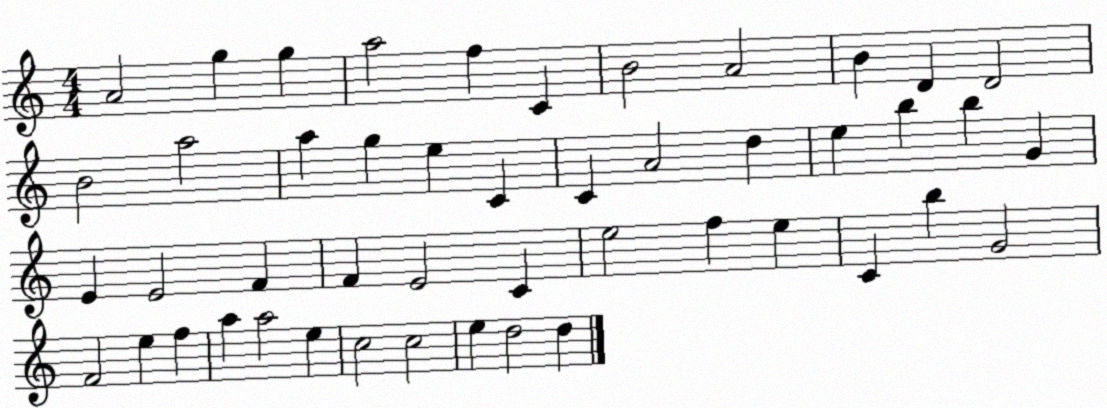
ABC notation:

X:1
T:
M:4/4
L:1/8
K:C
A4 g2 g2 | a4 f2 C2 | B4 A4 | B2 D2 D4 |
B4 a4 | a2 g2 e2 C2 | C2 A4 d2 | e2 b2 b2 G2 |
E2 E4 F2 | F2 E4 C2 | e4 f2 e2 | C2 b2 G4 |
F4 e2 f2 | a2 a4 e2 | c4 c4 | e2 d4 d2 |]